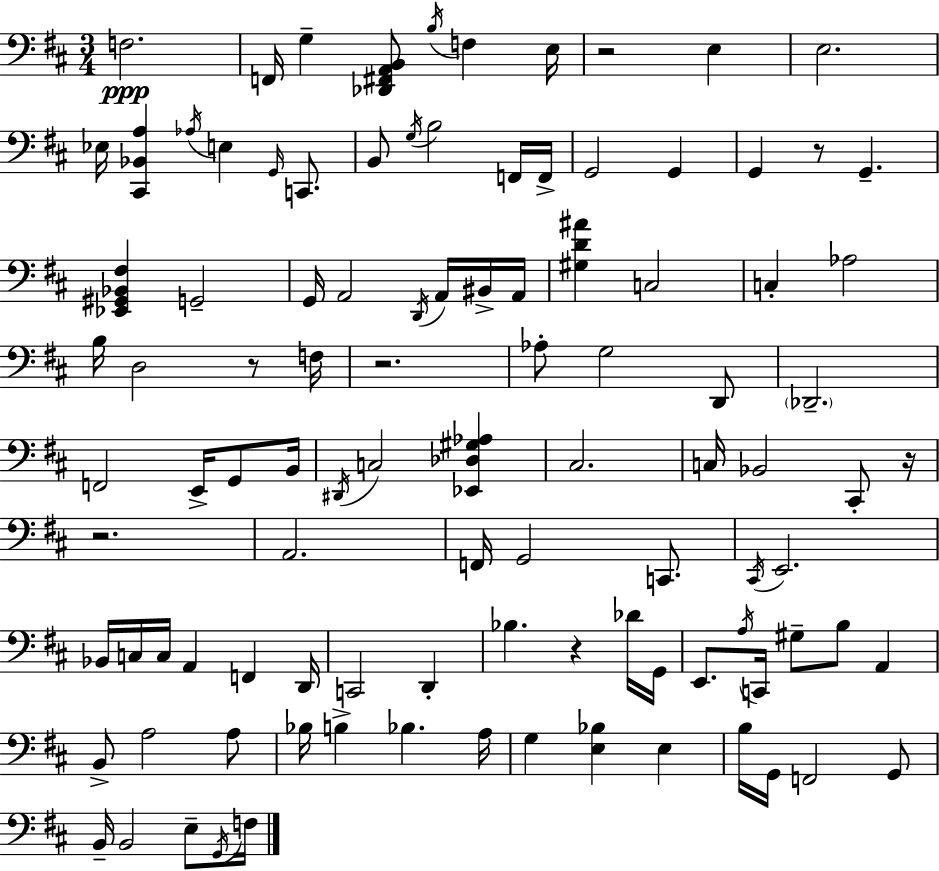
{
  \clef bass
  \numericTimeSignature
  \time 3/4
  \key d \major
  f2.\ppp | f,16 g4-- <des, fis, a, b,>8 \acciaccatura { b16 } f4 e16 | r2 e4 | e2. | \break ees16 <cis, bes, a>4 \acciaccatura { aes16 } e4 \grace { g,16 } c,8. | b,8 \acciaccatura { g16 } b2 f,16 f,16-> | g,2 g,4 | g,4 r8 g,4.-- | \break <ees, gis, bes, fis>4 g,2-- | g,16 a,2 \acciaccatura { d,16 } a,16 bis,16-> a,16 | <gis d' ais'>4 c2 | c4-. aes2 | \break b16 d2 r8 f16 | r2. | aes8-. g2 d,8 | \parenthesize des,2.-- | \break f,2 e,16-> g,8 b,16 | \acciaccatura { dis,16 } c2 <ees, des gis aes>4 | cis2. | c16 bes,2 cis,8-. r16 | \break r2. | a,2. | f,16 g,2 c,8. | \acciaccatura { cis,16 } e,2. | \break bes,16 c16 c16 a,4 f,4 d,16 | c,2 d,4-. | bes4. r4 des'16 g,16 | e,8. \acciaccatura { a16 } c,16 gis8-- b8 a,4 | \break b,8-> a2 a8 | bes16 b4-> bes4. a16 | g4 <e bes>4 e4 | b16 g,16 f,2 g,8 | \break b,16-- b,2 e8-- \acciaccatura { g,16 } f16 | \bar "|."
}